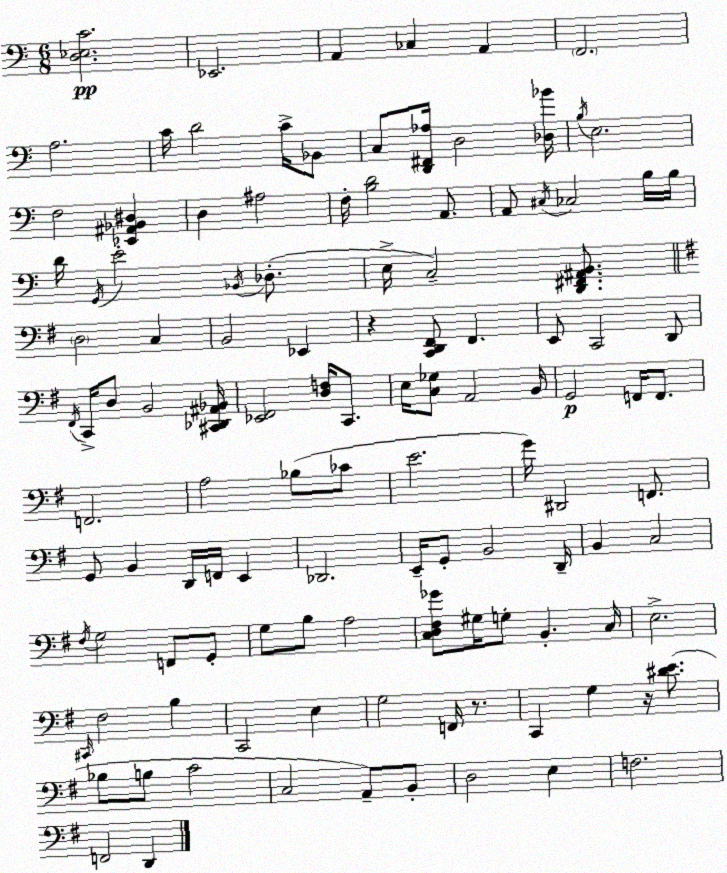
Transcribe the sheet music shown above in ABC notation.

X:1
T:
M:6/8
L:1/8
K:Am clef=bass
!pp![D,_E,C]6 | _E,,6 | A,,2 _C,2 A,,2 | F,,6 |
A,6 | C/2 D4 !accent!C/2 _B,, | C, [D,,^F,,_A,]/2 D,4 [_D,_B]/2 | {/B,/2} E,6 |
F,4 [_E,,^A,,_B,,^D,]2 | D,2 ^A,4 | .F,/2 [B,D]4 A,,3/2 | A,, {/^C,/2} _C,4 B,/2 B,/2 |
D/2 {/G,,/2} .E4 {/_B,,/2} (._D,3/2 | !accent!E,/2 !tenuto!C,4) [D,,^F,,^A,,B,,]3/2 ||
K:G clef=bass
D,4 C,2 | B,,4 _E,,2 | z2 [C,,D,,F,,] F,,3 | E,, C,,4 D,, |
{/F,,/2} !accent!C,,/2 D, B,,4 [^C,,_D,,^A,,_B,,]/2 | [_E,,F,,]4 [D,=F,]/2 C,,3/2 | E,/2 [C,_G,] A,,4 B,,/2 | !p!G,,4 =F,,/2 =F,,3/2 |
=F,,6 | A,4 (_B, _C | E6 | G/2) ^D,,4 =F,,3/2 |
G,, B,,2 D,,/2 =F,,/2 E,,2 | _D,,6 | !tenuto!E,,/2 .G,, B,,4 !tenuto!D,,/2 | B,,2 C,4 |
{/F,/2} G,4 =F,, .G,, | G, B, A,4 | [C,D,F,_G] ^G,/2 .=G, .B,,3 C,/2 | !accent!E,6 |
{^C,,/2} F,4 B,2 | C,,4 E,2 | G,4 =F,,/2 z3/2 | C,,2 G,2 z/2 ([^DE]3/2 |
_B, =B, C4 | C,4 !tenuto!A,,) .B,, | D,4 E,2 | =F,6 |
=F,,4 D,,2 |]